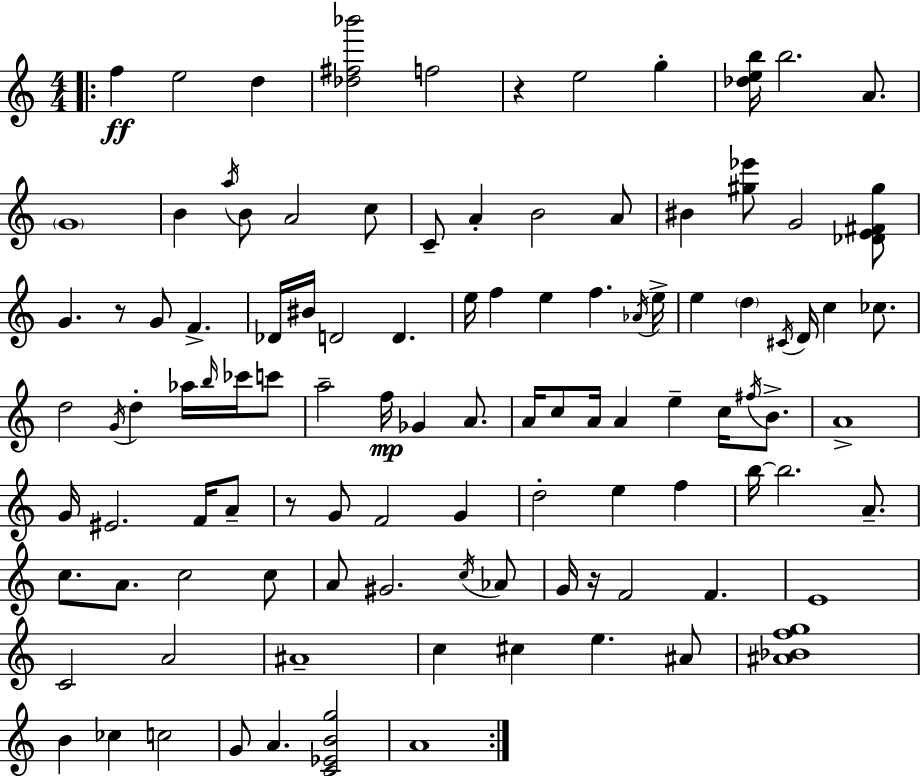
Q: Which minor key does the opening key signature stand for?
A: A minor